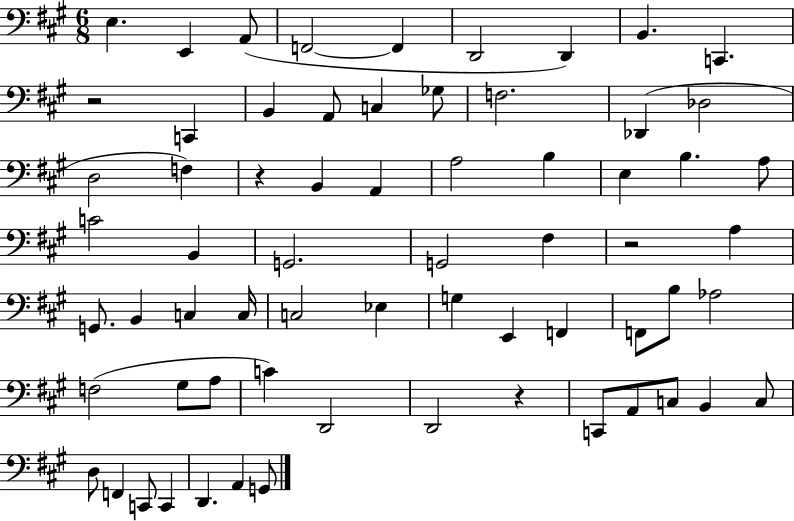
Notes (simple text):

E3/q. E2/q A2/e F2/h F2/q D2/h D2/q B2/q. C2/q. R/h C2/q B2/q A2/e C3/q Gb3/e F3/h. Db2/q Db3/h D3/h F3/q R/q B2/q A2/q A3/h B3/q E3/q B3/q. A3/e C4/h B2/q G2/h. G2/h F#3/q R/h A3/q G2/e. B2/q C3/q C3/s C3/h Eb3/q G3/q E2/q F2/q F2/e B3/e Ab3/h F3/h G#3/e A3/e C4/q D2/h D2/h R/q C2/e A2/e C3/e B2/q C3/e D3/e F2/q C2/e C2/q D2/q. A2/q G2/e